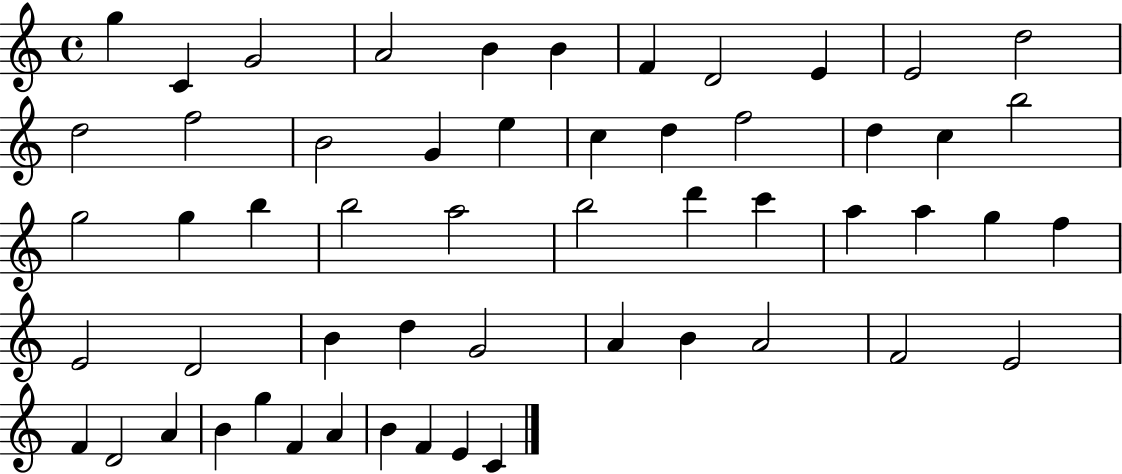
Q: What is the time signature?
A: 4/4